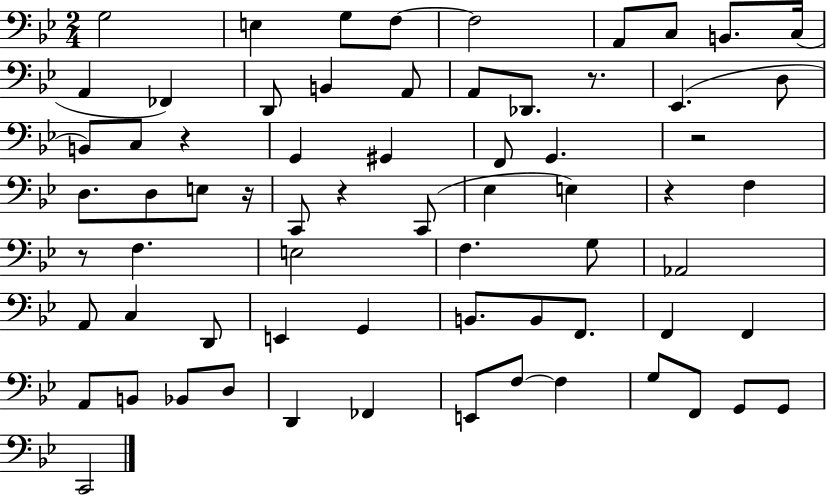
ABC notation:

X:1
T:
M:2/4
L:1/8
K:Bb clef=bass
G,4 | =E,2 G, F,- | F,4 | A,, C, =B,,3/2 (C,/2 |
A,,2 _F,,2) | D,, =B,,2 A,, | A,, _D,,3/2 z3/2 | (E,,3 D, |
=B,,) C, z2 | G,,2 ^G,,2 | F,, G,,3 | z4 |
D,3/2 D, =E, z/2 | C,, z2 (C,, | E,2 =E,2) | z2 F,2 |
z F,3 | =E,4 | F,3 G, | _A,,4 |
A,, C,2 D,, | =E,,2 G,,2 | =B,,3/2 =B,, F,,3/2 | F,,2 F,,2 |
A,, =B,, _B,, D, | D,,2 _F,,2 | =E,, F,- F,2 | G, F,, G,, G,, |
C,,4 |]